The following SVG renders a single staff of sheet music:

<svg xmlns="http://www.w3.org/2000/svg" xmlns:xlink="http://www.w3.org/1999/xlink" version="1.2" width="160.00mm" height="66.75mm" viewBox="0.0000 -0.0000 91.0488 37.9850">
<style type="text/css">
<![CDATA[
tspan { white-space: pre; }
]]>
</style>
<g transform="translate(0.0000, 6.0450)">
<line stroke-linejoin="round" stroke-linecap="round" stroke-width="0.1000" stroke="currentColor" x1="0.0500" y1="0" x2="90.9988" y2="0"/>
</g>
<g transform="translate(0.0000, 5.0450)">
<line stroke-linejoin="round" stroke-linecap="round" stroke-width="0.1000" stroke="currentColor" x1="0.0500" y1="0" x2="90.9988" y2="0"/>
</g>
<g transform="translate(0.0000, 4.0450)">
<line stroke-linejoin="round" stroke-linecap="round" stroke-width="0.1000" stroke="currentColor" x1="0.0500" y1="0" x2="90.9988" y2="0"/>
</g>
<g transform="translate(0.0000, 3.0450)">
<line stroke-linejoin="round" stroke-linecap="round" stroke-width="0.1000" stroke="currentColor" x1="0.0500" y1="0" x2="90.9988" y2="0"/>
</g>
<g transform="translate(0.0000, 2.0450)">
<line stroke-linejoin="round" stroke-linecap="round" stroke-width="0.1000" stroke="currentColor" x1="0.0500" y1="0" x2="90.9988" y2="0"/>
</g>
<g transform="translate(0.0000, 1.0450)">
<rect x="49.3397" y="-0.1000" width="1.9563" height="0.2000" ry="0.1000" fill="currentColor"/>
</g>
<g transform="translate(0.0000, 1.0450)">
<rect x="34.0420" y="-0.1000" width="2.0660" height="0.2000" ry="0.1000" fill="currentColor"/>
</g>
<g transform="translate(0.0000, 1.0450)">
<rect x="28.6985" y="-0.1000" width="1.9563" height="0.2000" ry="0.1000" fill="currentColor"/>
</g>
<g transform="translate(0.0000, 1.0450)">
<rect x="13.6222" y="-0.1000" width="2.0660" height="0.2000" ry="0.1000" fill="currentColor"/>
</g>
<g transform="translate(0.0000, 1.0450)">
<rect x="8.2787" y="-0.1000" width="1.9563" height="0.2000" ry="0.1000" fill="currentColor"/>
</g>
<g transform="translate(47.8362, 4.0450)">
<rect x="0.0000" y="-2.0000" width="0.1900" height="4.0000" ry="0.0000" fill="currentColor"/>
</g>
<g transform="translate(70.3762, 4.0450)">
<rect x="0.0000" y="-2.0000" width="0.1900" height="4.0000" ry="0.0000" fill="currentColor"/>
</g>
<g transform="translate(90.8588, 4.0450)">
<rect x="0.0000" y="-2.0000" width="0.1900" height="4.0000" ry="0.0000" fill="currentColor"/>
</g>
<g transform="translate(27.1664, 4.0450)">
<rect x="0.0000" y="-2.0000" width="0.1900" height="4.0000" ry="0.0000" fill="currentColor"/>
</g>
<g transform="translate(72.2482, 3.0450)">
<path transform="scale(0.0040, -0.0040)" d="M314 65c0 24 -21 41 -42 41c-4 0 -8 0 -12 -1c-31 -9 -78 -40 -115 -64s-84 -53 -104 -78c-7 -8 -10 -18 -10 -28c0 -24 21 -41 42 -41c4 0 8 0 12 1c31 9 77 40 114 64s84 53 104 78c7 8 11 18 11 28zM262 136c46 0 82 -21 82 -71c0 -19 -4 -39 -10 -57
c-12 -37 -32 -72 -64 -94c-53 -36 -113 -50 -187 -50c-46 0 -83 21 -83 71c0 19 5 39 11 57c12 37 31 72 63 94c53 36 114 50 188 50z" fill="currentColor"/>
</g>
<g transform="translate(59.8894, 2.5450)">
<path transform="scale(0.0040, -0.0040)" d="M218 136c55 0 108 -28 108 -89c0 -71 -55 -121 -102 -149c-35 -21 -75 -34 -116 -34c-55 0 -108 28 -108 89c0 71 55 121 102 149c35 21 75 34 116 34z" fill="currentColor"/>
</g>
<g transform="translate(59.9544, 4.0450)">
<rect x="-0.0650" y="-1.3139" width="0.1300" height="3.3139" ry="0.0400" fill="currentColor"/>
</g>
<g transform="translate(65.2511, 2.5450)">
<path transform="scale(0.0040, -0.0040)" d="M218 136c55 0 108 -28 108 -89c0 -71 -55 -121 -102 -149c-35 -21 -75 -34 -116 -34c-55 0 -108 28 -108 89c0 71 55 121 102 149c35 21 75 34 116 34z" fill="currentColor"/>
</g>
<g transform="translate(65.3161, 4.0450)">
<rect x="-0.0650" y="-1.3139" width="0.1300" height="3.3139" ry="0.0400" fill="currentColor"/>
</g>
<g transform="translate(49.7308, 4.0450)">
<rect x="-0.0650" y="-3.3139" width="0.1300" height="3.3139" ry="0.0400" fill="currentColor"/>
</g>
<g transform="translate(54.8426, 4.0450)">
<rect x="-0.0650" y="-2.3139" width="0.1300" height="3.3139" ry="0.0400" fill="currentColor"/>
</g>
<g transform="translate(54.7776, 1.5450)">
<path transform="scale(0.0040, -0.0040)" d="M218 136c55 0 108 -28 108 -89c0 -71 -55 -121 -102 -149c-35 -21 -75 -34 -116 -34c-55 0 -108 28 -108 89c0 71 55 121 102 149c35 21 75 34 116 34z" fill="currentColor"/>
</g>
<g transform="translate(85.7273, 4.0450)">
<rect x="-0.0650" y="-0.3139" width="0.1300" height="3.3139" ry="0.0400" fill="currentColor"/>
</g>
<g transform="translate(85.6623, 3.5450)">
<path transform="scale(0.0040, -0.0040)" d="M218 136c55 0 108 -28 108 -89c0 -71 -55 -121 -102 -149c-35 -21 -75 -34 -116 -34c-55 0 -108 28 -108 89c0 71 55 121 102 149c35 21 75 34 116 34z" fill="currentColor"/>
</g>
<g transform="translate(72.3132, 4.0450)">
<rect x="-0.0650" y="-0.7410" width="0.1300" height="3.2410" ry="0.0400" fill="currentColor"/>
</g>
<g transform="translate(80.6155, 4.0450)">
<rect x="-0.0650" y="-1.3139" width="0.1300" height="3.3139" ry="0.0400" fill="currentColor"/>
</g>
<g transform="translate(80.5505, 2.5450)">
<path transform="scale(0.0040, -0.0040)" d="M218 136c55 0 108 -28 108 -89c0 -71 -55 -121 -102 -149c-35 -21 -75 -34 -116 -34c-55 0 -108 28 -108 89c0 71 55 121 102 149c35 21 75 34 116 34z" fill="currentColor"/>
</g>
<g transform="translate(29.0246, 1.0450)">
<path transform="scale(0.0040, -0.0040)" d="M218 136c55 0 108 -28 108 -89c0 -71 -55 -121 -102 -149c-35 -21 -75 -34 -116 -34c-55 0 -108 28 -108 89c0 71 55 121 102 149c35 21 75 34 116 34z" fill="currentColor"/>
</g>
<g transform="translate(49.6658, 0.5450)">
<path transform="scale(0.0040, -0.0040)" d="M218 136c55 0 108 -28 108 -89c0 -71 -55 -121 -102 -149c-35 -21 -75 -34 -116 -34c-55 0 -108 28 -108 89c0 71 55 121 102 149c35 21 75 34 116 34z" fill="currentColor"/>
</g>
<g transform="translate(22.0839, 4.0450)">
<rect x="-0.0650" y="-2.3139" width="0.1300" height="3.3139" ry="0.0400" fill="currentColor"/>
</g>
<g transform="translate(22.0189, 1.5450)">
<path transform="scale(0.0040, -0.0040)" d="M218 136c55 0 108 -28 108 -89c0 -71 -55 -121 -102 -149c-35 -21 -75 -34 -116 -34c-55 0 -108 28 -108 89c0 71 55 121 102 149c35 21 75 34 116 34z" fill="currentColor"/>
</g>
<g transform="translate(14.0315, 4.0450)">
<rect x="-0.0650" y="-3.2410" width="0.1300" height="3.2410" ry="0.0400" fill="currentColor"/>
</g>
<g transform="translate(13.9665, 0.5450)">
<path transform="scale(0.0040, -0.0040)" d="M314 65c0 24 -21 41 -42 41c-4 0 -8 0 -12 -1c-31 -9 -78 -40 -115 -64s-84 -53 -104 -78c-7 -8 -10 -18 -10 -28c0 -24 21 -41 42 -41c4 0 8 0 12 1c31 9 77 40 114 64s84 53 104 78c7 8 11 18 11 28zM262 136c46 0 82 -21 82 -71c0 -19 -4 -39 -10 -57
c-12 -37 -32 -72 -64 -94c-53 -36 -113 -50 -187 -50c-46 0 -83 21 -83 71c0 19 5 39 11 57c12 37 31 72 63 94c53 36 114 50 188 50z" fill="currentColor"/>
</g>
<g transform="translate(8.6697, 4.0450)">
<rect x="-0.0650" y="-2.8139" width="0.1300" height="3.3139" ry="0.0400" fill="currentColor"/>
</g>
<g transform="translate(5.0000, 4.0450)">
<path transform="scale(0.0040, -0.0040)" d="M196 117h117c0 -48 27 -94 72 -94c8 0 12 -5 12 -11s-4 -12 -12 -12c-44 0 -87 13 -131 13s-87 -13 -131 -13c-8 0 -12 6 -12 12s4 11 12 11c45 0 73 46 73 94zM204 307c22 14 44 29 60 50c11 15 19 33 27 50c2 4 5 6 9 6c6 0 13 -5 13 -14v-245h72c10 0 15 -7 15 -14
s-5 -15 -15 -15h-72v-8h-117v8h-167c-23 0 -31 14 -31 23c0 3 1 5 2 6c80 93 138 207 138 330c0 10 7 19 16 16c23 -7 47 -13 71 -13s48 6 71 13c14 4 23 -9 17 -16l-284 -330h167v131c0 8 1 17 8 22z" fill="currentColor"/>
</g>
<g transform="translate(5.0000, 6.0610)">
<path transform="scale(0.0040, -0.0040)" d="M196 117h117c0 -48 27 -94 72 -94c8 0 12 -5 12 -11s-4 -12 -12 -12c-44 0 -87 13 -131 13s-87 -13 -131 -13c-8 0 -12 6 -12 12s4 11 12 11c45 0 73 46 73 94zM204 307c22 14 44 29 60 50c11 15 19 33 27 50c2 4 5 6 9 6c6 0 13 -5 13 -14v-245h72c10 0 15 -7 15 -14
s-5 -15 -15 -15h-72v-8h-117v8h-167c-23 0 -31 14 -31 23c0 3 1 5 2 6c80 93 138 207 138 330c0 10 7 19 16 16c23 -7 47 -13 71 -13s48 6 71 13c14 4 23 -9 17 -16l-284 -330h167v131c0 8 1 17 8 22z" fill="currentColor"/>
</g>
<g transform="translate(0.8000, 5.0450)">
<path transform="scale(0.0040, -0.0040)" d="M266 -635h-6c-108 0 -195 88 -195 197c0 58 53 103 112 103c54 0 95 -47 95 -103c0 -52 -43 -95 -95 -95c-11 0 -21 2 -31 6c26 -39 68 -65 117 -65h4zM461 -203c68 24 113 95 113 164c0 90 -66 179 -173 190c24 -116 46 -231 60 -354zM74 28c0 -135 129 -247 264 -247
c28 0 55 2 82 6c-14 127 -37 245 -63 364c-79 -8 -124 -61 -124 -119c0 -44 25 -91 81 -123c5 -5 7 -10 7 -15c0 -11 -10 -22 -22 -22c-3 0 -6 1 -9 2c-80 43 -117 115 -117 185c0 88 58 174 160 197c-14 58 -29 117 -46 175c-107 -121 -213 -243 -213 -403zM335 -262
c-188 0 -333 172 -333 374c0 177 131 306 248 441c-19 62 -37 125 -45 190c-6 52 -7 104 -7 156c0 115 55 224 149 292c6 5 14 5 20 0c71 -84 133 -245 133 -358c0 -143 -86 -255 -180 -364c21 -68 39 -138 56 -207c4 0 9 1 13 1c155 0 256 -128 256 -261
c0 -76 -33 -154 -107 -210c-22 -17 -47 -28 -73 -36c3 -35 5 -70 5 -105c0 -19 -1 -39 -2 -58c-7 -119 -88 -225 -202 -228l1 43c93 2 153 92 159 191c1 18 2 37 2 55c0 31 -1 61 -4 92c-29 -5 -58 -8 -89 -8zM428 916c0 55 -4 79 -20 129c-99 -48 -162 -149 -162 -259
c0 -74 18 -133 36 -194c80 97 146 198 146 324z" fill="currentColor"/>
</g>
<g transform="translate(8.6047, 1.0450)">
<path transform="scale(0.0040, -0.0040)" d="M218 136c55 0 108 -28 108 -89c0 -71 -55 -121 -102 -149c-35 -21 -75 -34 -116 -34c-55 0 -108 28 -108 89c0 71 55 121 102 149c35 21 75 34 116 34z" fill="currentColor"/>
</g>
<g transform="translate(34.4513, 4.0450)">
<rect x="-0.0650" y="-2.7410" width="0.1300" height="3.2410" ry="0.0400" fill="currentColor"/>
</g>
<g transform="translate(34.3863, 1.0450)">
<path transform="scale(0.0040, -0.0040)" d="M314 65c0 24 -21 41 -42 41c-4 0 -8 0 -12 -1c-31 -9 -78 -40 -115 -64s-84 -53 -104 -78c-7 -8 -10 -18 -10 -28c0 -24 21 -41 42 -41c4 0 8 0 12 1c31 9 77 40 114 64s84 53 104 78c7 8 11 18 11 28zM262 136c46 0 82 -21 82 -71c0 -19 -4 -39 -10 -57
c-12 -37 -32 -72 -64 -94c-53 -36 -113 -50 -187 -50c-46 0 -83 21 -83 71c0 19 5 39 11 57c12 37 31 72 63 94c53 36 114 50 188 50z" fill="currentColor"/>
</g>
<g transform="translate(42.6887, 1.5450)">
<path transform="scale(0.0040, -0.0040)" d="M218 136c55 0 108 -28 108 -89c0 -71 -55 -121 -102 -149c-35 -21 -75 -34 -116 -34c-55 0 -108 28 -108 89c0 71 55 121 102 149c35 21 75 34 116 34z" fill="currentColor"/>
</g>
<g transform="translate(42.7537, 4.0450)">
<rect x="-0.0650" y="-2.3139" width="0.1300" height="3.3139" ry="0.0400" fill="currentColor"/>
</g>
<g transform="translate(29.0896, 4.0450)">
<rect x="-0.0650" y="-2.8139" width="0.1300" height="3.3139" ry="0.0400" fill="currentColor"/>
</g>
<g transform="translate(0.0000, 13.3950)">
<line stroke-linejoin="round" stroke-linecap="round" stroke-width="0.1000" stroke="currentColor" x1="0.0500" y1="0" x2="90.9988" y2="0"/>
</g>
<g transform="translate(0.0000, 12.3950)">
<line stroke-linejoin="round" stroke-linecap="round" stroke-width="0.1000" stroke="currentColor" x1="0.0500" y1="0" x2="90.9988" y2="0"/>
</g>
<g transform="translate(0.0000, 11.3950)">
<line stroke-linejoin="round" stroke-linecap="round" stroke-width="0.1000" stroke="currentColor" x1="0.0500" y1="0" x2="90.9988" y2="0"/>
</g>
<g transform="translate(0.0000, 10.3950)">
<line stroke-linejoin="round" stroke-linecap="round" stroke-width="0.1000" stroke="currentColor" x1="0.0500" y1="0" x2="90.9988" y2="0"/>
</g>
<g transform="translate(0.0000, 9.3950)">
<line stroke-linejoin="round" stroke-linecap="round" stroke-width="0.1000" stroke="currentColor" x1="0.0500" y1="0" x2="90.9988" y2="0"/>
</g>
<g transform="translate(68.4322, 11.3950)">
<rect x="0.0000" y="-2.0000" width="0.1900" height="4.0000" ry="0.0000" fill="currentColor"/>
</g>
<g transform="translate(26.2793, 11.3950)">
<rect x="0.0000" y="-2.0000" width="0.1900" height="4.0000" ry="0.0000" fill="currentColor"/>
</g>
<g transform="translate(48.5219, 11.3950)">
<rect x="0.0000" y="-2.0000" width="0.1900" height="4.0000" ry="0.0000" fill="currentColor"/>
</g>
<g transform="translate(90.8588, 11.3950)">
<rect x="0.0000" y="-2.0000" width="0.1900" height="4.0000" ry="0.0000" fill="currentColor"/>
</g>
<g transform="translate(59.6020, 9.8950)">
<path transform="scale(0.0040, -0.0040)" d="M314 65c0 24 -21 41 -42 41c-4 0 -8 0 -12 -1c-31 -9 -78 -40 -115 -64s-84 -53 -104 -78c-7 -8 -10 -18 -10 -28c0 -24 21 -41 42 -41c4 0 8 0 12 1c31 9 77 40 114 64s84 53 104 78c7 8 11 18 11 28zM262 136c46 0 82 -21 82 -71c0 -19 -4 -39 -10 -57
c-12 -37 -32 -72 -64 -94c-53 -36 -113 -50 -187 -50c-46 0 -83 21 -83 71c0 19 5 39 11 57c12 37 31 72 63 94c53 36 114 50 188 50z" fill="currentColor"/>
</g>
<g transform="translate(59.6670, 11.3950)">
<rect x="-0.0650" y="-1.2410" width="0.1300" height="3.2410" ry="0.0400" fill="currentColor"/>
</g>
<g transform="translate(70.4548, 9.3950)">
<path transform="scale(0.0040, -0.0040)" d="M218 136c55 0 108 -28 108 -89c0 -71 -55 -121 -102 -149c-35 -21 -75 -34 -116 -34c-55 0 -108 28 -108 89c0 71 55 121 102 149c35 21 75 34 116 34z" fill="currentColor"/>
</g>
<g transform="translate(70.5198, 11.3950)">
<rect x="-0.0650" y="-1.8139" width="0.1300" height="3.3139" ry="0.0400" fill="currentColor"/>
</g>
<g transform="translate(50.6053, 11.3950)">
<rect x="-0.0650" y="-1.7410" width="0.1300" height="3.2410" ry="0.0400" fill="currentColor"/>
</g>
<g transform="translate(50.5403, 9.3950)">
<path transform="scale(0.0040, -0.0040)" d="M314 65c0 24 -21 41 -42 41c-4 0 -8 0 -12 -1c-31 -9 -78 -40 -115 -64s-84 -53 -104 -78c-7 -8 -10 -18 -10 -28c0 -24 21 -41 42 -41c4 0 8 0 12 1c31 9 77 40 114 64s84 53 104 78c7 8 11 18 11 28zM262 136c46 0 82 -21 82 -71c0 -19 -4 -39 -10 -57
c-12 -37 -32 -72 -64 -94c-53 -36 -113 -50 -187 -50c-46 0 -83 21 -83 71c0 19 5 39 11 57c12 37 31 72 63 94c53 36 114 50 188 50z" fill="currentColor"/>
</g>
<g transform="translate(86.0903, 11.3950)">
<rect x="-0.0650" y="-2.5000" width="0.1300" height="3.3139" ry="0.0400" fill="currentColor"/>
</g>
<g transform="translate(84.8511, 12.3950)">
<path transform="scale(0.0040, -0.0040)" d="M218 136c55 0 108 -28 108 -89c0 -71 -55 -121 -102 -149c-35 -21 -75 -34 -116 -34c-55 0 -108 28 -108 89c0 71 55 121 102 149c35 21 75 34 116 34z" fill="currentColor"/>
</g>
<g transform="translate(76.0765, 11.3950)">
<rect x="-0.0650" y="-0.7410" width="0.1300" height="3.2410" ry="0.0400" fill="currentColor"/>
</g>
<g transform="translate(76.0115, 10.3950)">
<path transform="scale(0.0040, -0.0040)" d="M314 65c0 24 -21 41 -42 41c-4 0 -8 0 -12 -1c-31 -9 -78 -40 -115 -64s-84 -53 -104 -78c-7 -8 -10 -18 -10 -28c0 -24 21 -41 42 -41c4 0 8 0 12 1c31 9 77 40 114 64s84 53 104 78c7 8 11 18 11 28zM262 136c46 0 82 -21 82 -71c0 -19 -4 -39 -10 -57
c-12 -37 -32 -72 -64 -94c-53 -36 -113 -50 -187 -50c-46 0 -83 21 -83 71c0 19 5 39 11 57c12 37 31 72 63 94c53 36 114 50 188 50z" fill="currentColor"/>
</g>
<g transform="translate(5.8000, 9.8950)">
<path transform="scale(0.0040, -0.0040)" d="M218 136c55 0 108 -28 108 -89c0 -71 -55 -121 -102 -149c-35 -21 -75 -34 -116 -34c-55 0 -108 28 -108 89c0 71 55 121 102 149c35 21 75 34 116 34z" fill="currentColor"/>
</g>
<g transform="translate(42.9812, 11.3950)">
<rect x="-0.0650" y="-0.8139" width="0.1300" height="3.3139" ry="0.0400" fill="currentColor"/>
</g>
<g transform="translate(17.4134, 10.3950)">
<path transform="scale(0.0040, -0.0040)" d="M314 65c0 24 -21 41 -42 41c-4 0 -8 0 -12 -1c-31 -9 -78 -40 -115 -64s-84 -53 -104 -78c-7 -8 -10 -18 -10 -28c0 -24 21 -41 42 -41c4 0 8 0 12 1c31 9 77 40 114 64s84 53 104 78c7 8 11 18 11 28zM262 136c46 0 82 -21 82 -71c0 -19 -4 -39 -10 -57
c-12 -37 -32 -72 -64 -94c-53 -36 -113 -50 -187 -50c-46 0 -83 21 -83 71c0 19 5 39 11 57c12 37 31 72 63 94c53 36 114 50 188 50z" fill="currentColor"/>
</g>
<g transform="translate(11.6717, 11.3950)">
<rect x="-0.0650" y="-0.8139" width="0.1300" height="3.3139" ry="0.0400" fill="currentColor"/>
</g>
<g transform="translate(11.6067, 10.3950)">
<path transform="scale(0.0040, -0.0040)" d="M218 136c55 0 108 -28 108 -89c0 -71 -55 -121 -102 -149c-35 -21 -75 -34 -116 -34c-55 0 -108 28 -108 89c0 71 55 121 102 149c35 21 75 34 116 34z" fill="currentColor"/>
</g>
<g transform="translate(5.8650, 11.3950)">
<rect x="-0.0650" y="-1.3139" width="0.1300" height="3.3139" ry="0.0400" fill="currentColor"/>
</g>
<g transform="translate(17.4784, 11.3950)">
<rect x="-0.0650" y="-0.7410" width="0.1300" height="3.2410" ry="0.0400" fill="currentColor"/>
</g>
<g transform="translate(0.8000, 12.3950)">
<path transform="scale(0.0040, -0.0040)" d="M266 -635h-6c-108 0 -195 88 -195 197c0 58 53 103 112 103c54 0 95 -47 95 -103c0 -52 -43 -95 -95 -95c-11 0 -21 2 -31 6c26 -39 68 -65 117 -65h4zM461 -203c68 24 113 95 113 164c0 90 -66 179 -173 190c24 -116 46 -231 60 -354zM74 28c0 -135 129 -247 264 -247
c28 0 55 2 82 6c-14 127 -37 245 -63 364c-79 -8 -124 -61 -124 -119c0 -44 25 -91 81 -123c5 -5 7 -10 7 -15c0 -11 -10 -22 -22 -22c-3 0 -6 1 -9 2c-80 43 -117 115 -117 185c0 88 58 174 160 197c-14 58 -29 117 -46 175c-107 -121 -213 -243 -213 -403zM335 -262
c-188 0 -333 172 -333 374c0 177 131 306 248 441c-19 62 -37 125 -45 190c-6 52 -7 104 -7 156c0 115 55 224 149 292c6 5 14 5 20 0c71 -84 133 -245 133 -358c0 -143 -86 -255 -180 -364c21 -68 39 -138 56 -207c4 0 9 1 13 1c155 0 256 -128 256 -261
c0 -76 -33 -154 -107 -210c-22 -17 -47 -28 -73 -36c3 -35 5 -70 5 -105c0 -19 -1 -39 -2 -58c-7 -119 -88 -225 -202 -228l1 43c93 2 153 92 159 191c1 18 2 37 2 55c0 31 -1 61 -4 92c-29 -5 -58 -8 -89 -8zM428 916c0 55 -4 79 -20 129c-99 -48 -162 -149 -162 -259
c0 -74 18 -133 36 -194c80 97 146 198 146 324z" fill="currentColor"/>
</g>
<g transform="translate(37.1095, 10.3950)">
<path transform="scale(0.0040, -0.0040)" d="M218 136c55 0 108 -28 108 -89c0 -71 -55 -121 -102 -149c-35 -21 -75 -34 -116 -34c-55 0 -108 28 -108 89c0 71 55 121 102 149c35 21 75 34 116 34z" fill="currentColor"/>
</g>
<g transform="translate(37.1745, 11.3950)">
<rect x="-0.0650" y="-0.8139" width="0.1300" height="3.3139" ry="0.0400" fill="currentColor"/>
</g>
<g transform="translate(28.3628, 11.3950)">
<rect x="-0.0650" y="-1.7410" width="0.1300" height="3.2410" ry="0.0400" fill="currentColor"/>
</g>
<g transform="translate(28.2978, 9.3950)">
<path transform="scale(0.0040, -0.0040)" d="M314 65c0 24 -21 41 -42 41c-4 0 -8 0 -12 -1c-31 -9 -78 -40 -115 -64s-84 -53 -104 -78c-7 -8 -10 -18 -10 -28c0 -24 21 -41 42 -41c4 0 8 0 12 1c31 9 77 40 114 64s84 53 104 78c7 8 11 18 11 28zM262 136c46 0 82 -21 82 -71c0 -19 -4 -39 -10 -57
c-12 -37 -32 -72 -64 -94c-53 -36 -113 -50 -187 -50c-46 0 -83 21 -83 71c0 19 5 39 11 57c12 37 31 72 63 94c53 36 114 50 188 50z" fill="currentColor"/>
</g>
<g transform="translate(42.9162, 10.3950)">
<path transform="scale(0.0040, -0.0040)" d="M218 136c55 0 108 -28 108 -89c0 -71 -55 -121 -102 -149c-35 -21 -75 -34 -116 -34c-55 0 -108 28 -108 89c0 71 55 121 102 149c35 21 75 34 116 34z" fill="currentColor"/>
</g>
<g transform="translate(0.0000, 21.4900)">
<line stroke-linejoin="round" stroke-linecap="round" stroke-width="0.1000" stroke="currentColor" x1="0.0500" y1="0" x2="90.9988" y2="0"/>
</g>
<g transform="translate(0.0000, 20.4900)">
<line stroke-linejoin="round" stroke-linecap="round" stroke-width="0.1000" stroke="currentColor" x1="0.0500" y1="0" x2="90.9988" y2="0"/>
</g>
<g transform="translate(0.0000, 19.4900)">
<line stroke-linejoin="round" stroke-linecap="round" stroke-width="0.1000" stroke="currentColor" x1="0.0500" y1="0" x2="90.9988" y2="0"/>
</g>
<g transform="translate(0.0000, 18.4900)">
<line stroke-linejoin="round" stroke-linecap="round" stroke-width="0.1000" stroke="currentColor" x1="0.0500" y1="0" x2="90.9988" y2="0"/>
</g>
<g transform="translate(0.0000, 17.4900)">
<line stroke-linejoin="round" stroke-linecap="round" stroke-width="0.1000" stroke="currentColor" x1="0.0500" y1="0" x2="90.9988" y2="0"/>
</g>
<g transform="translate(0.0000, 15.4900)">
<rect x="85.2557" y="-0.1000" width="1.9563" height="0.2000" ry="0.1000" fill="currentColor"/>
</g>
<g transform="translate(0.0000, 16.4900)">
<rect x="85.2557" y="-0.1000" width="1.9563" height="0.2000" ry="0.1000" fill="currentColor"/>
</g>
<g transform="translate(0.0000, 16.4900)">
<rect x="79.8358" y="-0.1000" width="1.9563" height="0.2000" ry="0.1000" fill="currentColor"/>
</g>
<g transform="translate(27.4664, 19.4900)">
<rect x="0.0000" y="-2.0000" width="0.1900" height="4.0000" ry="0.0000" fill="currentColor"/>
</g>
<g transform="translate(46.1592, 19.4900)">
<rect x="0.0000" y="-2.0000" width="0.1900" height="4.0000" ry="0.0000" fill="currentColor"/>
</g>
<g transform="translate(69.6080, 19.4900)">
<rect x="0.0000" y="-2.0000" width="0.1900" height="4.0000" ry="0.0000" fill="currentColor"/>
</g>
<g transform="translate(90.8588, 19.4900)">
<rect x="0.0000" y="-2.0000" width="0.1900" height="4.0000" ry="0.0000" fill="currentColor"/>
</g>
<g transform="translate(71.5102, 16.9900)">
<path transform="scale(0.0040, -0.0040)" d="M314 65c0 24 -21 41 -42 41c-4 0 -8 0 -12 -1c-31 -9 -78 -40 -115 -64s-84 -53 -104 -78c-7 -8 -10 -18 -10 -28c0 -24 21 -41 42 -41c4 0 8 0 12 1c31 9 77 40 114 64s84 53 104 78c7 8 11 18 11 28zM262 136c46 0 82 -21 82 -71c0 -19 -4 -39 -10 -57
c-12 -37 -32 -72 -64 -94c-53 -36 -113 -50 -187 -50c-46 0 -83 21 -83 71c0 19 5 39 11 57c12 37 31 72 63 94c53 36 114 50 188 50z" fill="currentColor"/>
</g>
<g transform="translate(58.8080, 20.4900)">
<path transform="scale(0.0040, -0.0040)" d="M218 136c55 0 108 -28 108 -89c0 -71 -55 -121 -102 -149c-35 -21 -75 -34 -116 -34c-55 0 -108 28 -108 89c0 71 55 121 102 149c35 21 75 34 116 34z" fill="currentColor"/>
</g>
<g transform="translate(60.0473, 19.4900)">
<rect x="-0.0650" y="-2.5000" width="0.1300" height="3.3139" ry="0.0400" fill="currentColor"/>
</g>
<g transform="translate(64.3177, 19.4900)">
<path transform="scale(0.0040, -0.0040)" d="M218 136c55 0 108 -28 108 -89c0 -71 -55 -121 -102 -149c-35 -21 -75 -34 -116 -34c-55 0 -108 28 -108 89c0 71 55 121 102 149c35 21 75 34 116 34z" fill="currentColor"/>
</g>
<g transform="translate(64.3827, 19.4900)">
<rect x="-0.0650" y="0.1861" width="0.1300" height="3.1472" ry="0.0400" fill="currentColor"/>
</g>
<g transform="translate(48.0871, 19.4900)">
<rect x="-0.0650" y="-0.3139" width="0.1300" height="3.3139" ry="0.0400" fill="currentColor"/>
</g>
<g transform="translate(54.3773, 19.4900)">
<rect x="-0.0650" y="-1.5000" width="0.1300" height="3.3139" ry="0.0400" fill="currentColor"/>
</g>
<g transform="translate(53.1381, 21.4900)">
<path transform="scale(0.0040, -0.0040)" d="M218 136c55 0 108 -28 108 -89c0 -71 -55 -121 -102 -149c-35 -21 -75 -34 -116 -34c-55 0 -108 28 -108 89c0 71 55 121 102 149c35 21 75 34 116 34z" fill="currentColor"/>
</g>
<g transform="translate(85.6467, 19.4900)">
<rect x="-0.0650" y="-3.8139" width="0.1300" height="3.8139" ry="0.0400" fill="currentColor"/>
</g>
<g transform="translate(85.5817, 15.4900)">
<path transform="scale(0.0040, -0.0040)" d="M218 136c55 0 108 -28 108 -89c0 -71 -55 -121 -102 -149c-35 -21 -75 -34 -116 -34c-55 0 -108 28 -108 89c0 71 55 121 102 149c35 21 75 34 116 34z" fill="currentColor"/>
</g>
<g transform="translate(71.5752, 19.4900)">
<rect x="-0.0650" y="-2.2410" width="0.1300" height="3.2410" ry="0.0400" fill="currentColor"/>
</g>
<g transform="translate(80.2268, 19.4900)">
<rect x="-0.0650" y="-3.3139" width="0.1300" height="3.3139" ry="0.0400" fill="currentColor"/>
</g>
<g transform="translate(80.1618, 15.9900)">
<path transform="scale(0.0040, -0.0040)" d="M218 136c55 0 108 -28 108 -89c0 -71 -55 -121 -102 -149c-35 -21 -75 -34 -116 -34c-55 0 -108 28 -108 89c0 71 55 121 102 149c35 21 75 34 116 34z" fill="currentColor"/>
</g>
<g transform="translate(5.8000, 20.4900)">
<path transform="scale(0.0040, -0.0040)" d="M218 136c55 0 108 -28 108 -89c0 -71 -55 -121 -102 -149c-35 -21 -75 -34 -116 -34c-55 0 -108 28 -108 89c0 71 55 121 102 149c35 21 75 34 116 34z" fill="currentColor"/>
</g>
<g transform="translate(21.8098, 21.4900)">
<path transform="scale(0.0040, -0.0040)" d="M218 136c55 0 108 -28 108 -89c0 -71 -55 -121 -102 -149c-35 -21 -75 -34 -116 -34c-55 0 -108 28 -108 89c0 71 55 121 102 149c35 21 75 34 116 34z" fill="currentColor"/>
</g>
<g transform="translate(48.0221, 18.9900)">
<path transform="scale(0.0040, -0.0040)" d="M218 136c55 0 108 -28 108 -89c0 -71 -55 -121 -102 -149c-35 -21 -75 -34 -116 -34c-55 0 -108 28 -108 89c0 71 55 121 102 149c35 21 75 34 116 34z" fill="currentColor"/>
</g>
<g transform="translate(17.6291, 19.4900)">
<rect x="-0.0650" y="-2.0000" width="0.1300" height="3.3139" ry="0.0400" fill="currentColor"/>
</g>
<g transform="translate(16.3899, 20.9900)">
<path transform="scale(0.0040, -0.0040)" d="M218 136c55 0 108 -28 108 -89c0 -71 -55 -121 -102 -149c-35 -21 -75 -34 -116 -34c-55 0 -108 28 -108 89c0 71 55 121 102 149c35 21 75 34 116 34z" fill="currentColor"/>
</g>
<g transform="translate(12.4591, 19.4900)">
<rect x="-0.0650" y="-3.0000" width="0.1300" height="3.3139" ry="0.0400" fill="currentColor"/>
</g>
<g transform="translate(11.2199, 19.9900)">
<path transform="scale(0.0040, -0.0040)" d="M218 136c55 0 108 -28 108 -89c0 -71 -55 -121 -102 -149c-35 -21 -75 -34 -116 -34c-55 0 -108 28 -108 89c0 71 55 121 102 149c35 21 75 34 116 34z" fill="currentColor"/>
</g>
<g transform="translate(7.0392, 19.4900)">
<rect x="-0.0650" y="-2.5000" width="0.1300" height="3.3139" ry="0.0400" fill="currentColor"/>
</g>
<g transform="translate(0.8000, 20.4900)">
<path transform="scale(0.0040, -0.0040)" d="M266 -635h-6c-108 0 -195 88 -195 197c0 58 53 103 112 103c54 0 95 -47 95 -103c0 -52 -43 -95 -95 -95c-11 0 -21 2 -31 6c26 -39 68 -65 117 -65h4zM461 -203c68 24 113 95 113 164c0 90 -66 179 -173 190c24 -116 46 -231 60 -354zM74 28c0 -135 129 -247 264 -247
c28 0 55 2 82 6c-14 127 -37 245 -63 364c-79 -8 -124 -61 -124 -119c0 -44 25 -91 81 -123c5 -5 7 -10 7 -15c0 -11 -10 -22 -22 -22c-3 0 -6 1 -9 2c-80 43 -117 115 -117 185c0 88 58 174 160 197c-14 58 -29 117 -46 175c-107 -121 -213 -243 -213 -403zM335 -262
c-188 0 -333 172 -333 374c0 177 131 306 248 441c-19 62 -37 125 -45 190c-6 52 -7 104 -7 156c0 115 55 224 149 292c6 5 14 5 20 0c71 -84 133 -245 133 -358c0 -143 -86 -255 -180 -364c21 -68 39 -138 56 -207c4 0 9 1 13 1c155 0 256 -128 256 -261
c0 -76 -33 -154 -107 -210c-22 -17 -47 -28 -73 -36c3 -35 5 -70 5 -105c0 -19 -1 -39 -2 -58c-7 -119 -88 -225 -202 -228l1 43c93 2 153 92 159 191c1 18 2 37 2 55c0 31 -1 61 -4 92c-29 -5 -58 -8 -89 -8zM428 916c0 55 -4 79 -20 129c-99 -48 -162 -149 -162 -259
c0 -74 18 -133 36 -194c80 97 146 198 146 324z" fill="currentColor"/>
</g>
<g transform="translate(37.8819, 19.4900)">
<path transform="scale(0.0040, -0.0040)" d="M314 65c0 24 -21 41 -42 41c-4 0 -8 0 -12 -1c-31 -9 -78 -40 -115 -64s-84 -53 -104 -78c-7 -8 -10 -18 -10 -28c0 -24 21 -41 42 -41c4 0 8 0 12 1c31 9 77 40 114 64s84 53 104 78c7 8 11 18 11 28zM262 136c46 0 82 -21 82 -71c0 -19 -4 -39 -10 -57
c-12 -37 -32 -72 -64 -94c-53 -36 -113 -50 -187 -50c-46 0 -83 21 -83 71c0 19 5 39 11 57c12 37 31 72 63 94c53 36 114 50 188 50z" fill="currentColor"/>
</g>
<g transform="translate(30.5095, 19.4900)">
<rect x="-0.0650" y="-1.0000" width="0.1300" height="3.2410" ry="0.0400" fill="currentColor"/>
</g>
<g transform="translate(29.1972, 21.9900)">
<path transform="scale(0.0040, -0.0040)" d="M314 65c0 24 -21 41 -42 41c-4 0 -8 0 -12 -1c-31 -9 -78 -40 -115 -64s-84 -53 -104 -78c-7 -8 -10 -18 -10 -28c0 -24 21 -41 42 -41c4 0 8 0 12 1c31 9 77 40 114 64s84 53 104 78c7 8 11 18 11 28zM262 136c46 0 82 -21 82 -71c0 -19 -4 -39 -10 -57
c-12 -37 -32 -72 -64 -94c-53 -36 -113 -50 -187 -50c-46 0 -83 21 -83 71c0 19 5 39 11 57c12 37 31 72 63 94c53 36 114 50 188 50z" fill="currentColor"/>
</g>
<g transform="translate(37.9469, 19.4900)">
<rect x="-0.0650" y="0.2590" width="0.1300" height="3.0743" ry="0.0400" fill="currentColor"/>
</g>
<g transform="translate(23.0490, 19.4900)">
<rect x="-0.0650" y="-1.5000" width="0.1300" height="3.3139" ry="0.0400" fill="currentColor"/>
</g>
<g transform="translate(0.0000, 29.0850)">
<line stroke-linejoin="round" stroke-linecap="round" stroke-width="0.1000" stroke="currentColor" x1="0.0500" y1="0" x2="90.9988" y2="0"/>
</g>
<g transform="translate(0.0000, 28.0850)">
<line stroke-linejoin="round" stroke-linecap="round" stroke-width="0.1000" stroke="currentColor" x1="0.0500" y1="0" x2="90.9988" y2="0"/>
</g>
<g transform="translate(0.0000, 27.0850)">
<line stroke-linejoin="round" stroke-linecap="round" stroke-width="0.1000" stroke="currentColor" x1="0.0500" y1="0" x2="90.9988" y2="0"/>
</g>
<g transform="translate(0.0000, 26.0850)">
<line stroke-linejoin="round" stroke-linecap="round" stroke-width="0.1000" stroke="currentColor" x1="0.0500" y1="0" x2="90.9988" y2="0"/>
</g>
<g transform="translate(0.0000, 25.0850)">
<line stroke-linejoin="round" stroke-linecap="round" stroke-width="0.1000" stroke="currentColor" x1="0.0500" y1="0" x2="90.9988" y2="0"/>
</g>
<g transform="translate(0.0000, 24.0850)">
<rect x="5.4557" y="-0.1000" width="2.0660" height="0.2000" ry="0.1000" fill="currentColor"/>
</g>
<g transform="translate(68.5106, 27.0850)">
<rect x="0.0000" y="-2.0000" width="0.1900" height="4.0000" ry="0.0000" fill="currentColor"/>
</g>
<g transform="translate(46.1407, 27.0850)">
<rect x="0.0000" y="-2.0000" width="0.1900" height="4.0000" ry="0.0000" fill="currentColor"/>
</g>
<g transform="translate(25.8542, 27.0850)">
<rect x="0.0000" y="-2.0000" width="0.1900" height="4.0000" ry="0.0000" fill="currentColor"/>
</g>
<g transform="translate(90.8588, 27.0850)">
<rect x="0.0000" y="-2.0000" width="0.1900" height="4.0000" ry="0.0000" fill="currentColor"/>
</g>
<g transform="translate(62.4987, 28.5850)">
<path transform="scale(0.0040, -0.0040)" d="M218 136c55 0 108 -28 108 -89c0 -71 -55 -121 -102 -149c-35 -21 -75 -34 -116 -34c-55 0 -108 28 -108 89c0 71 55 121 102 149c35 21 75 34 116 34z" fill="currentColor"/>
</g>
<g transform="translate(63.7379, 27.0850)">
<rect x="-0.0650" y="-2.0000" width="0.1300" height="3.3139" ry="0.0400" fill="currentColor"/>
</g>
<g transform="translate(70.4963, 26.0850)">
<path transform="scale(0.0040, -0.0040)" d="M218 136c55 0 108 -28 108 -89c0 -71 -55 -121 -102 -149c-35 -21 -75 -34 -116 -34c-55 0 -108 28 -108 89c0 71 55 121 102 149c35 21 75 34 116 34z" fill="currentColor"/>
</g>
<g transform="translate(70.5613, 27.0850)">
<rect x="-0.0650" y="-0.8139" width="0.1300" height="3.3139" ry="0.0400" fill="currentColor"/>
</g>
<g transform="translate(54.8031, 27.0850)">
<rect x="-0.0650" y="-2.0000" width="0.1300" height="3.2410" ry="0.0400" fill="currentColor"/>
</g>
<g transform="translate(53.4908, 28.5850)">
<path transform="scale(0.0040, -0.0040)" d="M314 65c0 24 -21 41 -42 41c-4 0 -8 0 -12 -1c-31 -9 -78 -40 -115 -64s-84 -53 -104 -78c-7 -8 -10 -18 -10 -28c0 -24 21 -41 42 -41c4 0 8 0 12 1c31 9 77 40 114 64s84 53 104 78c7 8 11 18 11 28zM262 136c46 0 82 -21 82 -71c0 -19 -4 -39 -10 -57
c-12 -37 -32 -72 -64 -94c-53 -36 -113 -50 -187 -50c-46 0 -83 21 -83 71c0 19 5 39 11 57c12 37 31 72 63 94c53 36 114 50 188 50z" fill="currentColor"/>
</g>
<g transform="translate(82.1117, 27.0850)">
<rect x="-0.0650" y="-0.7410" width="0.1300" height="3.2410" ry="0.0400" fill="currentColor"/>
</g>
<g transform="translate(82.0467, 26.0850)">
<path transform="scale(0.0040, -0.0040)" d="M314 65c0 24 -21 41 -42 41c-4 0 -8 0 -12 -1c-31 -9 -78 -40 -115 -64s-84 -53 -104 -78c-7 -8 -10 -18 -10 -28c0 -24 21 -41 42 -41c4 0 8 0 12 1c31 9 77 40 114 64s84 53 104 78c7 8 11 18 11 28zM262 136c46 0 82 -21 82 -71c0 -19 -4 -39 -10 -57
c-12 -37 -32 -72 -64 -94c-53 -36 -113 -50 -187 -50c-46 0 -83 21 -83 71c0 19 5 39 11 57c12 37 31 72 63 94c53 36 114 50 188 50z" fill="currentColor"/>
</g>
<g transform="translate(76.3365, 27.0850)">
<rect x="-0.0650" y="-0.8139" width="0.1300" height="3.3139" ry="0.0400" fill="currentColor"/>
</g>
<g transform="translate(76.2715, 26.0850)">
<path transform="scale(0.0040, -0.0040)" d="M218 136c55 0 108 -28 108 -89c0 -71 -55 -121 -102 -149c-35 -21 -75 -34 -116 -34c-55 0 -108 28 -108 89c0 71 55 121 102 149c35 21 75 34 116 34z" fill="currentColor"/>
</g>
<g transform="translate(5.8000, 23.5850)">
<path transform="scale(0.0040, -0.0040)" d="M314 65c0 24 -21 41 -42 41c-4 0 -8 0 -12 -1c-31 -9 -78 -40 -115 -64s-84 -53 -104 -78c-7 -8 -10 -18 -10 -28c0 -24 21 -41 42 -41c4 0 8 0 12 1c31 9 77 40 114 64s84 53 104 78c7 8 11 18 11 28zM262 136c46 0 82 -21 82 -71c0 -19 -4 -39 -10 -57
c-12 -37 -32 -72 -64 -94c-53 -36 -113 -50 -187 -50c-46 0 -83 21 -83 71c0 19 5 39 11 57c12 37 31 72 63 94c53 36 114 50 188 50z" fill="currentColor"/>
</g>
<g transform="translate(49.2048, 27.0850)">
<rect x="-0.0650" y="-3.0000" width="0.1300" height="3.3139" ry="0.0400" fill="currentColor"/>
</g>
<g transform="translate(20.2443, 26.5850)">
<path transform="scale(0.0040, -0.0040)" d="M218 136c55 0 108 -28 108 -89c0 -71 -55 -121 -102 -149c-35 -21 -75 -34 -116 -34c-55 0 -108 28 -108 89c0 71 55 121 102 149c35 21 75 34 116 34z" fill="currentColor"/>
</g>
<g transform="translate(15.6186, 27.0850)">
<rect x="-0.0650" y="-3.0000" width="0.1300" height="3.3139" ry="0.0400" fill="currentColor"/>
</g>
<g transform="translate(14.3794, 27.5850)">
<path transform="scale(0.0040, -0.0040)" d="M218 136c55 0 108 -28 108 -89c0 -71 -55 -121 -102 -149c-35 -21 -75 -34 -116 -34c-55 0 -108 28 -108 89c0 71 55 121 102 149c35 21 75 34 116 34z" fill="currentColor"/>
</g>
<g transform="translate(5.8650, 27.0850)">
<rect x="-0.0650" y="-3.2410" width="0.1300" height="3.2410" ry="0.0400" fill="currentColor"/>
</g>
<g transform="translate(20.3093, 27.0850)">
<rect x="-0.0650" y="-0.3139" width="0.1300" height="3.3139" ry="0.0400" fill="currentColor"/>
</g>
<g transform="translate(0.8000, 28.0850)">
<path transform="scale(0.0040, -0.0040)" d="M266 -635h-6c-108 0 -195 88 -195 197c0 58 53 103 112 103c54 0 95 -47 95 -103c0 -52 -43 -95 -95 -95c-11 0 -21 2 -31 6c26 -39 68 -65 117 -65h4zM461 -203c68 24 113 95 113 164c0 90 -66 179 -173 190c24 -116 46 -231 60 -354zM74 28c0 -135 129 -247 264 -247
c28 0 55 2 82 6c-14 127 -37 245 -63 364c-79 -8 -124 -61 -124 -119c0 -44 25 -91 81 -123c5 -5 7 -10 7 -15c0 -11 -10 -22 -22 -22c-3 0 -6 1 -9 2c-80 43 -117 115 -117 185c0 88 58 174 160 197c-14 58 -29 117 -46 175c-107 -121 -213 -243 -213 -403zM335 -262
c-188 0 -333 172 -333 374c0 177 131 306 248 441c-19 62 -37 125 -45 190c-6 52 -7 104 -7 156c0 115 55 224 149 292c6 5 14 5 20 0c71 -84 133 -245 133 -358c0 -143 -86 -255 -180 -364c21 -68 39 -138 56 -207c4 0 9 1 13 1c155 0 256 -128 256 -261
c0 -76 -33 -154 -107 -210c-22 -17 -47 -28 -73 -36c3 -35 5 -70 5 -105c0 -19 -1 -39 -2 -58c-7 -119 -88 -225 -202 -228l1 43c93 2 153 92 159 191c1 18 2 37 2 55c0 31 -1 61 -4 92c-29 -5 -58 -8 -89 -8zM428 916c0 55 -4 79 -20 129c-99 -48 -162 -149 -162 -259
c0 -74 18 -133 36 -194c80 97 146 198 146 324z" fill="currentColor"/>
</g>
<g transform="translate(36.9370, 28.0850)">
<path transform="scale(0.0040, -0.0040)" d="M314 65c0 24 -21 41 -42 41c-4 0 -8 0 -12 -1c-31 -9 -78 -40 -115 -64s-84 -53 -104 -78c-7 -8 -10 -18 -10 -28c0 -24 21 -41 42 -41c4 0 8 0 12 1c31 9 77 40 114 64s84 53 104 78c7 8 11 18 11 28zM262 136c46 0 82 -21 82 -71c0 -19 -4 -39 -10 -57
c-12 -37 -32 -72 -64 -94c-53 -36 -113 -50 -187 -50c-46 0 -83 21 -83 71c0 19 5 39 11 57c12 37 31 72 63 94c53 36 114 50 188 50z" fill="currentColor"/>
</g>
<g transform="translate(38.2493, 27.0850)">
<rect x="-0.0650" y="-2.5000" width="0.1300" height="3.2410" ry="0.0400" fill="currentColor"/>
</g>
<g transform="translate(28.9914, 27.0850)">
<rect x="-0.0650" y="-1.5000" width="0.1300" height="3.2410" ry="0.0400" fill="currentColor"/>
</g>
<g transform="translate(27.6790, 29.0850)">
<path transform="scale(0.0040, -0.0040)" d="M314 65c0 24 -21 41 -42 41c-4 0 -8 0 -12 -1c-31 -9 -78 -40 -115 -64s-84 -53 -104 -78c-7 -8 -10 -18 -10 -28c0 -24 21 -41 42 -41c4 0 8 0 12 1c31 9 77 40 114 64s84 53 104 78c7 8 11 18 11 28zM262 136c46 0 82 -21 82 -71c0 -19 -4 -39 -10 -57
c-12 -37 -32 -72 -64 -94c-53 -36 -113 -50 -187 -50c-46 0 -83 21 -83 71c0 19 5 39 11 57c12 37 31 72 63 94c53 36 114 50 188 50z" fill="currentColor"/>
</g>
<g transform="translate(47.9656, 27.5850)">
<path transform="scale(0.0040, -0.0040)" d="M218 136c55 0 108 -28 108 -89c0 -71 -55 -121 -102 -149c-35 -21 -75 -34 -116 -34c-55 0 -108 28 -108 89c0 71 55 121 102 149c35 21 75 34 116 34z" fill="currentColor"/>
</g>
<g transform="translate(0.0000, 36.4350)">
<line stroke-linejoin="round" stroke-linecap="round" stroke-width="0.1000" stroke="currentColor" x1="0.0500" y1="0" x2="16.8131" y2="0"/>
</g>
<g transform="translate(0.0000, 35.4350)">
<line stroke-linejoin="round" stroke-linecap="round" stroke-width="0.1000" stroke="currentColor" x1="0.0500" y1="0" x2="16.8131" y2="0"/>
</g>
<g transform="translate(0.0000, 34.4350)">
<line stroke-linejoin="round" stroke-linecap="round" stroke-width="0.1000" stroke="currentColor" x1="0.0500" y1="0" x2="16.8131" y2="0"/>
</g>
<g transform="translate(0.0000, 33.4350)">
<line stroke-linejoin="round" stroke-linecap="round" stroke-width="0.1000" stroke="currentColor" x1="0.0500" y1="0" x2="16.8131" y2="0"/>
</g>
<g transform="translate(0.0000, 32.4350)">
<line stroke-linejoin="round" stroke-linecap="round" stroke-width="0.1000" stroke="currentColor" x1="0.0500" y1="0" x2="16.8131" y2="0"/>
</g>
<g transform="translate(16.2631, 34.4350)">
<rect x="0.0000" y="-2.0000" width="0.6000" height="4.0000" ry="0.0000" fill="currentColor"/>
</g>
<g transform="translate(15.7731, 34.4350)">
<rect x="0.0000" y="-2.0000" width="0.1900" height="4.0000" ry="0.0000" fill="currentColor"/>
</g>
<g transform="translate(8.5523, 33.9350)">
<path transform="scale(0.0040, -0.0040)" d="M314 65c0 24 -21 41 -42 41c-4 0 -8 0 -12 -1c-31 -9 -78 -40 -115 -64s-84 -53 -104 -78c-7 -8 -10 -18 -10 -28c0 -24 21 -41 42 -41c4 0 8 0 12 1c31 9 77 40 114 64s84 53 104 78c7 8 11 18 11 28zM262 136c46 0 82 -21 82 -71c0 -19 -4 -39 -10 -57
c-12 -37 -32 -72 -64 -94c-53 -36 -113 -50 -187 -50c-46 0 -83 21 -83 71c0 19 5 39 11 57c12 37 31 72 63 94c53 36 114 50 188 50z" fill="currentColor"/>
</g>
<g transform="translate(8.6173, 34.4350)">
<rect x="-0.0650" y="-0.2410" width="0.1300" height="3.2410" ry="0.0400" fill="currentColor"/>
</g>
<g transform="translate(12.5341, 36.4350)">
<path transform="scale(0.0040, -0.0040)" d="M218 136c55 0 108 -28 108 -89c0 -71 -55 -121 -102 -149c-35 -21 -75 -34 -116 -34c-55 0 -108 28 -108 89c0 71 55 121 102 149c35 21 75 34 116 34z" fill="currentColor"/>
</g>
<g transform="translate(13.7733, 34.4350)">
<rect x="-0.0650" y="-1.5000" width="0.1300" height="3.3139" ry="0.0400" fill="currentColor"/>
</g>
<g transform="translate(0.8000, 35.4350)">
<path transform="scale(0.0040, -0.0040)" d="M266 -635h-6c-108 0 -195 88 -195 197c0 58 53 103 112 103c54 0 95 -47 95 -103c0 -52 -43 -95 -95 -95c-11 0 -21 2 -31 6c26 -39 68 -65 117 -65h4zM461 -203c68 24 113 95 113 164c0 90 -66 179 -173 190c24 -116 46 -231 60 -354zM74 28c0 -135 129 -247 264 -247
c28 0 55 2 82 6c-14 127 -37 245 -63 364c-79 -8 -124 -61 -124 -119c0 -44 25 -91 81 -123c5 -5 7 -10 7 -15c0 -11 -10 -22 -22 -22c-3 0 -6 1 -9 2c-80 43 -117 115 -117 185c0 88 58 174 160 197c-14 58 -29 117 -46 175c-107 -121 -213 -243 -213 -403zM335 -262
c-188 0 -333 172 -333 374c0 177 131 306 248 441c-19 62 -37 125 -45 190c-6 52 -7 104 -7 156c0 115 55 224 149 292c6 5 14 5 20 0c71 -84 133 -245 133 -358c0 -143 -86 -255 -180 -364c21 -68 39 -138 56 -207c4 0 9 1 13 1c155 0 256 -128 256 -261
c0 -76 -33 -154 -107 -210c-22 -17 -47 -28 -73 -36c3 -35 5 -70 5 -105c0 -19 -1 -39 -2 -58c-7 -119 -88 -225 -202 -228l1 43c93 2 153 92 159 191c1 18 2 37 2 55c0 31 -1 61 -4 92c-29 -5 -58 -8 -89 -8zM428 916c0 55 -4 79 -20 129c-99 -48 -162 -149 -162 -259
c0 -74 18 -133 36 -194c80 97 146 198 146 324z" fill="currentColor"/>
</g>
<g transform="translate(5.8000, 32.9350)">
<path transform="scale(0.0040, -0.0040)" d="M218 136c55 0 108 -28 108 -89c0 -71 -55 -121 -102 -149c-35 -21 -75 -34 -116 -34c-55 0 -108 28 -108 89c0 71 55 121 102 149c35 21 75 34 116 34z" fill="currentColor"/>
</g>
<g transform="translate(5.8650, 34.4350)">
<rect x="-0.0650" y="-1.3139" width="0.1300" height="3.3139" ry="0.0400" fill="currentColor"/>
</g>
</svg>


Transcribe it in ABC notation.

X:1
T:
M:4/4
L:1/8
K:C
a2 b4 g2 | a2 a4 g2 | b2 g2 e2 e2 | d4 e2 c2 |
e2 d2 d4 | f4 d2 d2 | f4 e4 | f2 d4 G2 |
G2 A2 F2 E2 | D4 B4 | c2 E2 G2 B2 | g4 b2 c'2 |
b4 A2 c2 | E4 G4 | A2 F4 F2 | d2 d2 d4 |
e2 c4 E2 |]